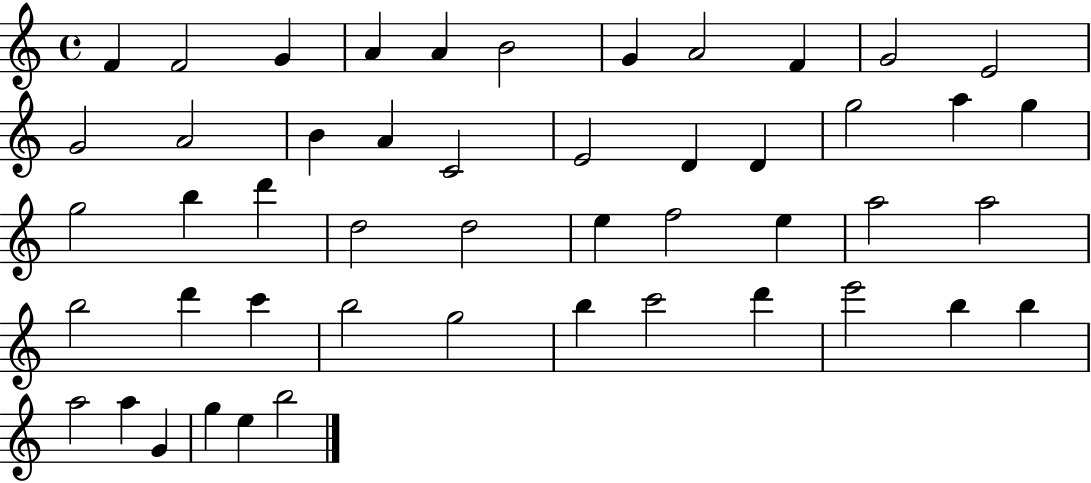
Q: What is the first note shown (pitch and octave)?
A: F4